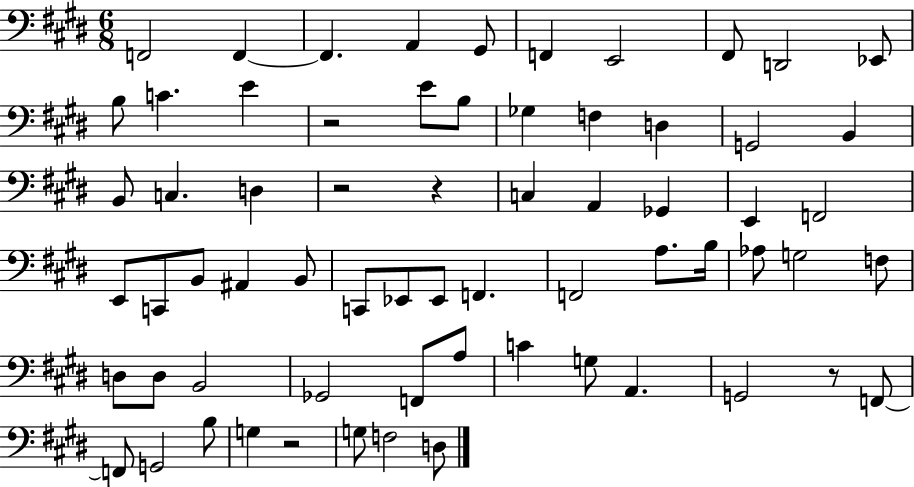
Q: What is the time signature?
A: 6/8